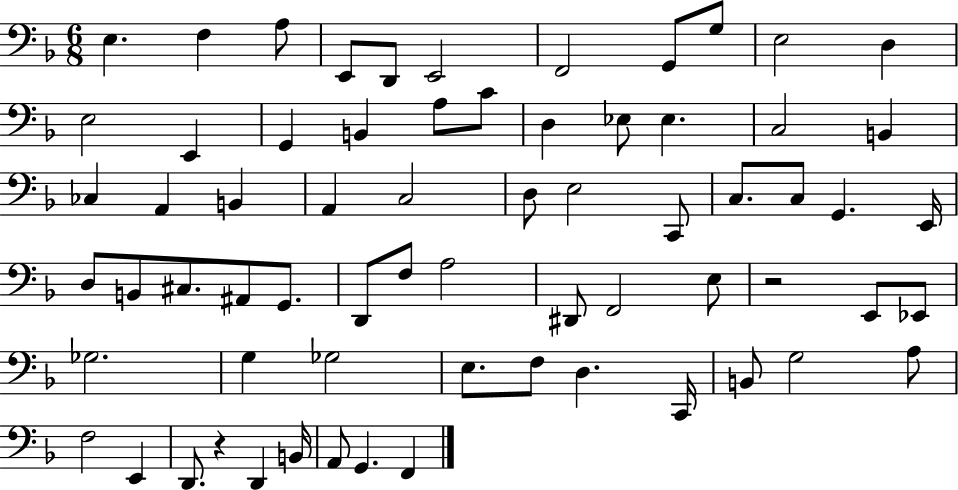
E3/q. F3/q A3/e E2/e D2/e E2/h F2/h G2/e G3/e E3/h D3/q E3/h E2/q G2/q B2/q A3/e C4/e D3/q Eb3/e Eb3/q. C3/h B2/q Cb3/q A2/q B2/q A2/q C3/h D3/e E3/h C2/e C3/e. C3/e G2/q. E2/s D3/e B2/e C#3/e. A#2/e G2/e. D2/e F3/e A3/h D#2/e F2/h E3/e R/h E2/e Eb2/e Gb3/h. G3/q Gb3/h E3/e. F3/e D3/q. C2/s B2/e G3/h A3/e F3/h E2/q D2/e. R/q D2/q B2/s A2/e G2/q. F2/q